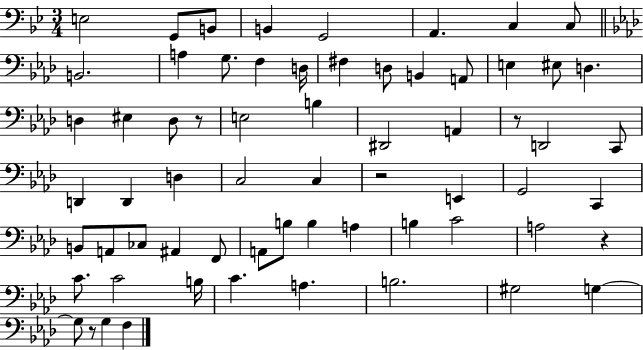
E3/h G2/e B2/e B2/q G2/h A2/q. C3/q C3/e B2/h. A3/q G3/e. F3/q D3/s F#3/q D3/e B2/q A2/e E3/q E#3/e D3/q. D3/q E#3/q D3/e R/e E3/h B3/q D#2/h A2/q R/e D2/h C2/e D2/q D2/q D3/q C3/h C3/q R/h E2/q G2/h C2/q B2/e A2/e Cb3/e A#2/q F2/e A2/e B3/e B3/q A3/q B3/q C4/h A3/h R/q C4/e. C4/h B3/s C4/q. A3/q. B3/h. G#3/h G3/q G3/e R/e G3/q F3/q